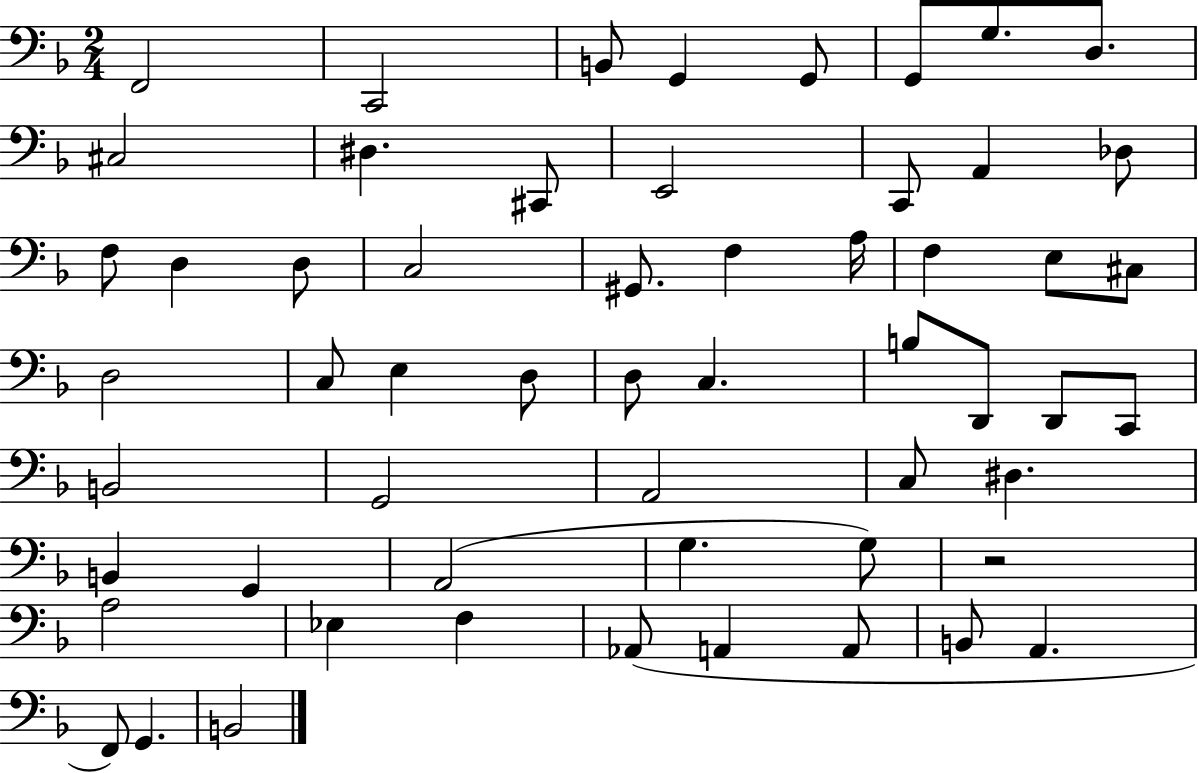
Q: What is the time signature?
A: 2/4